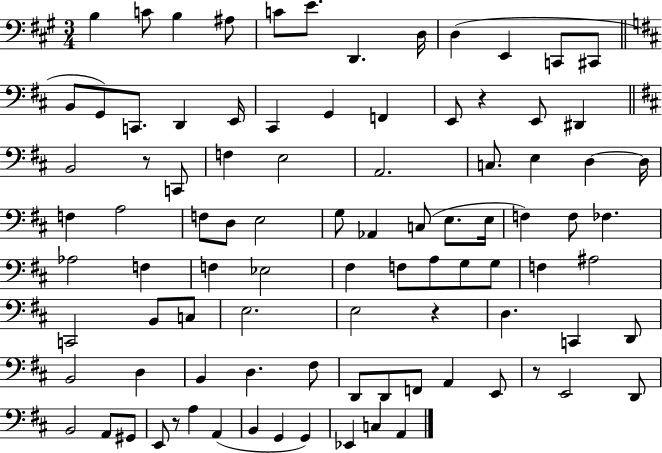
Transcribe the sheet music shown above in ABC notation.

X:1
T:
M:3/4
L:1/8
K:A clef=bass
B,2 =C B,2 ^A, | =C E3/2 D,,3 D,/2 | (D,2 E,,2 =C,, ^C,, ||
K:D clef=bass
B,, G,,) =C,,3/2 D,,2 E,,/2 | C,,2 G,,2 =F,,2 | E,, z2 E,, ^D,,2 ||
K:D clef=bass
B,,4 z =C,, | =F,2 E,4 | A,,6 | =C,3/2 E,2 D,2- D,/2 |
=F,2 A,4 | =F, D, E,4 | G, _A,,2 (=C, E,3/2 E,/2 | =F,2) =F, _F,3 |
_A,4 =F,2 | =F,2 _E,4 | F,2 =F, A, G, G, | =F,2 ^A,4 |
=C,,4 B,, =C, | E,6 | E,4 z2 | D,3 =C,,2 D,, |
B,,4 D,2 | B,,2 D,3 F, | D,, D,, =F,, A,,2 E,, | z E,,4 D,, |
B,,4 A,, ^G,, | E,, z A,2 (A,,2 | B,,2 G,,2 G,,2) | _E,,2 =C,2 A,,2 |]